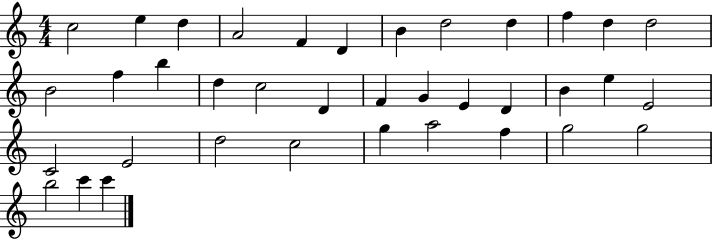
{
  \clef treble
  \numericTimeSignature
  \time 4/4
  \key c \major
  c''2 e''4 d''4 | a'2 f'4 d'4 | b'4 d''2 d''4 | f''4 d''4 d''2 | \break b'2 f''4 b''4 | d''4 c''2 d'4 | f'4 g'4 e'4 d'4 | b'4 e''4 e'2 | \break c'2 e'2 | d''2 c''2 | g''4 a''2 f''4 | g''2 g''2 | \break b''2 c'''4 c'''4 | \bar "|."
}